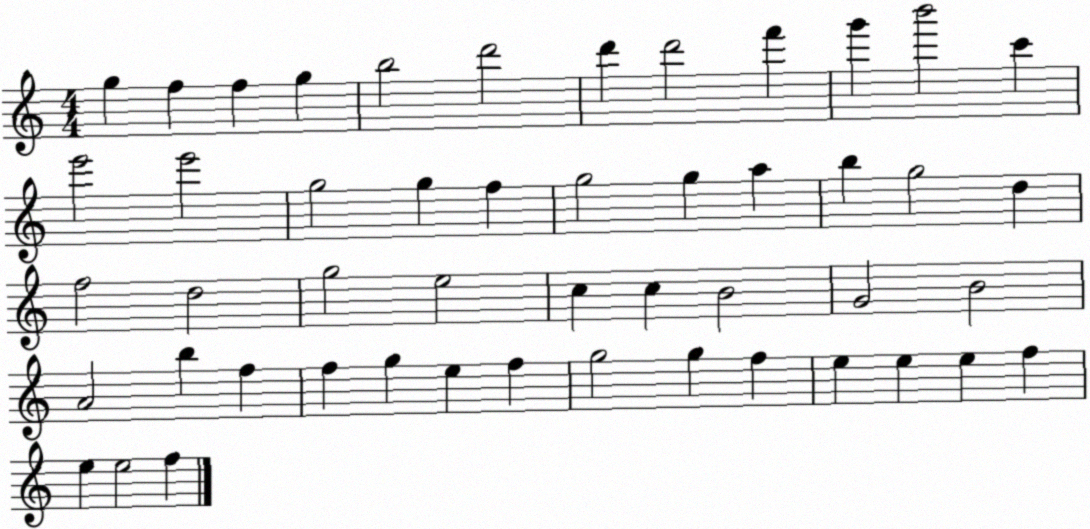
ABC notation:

X:1
T:
M:4/4
L:1/8
K:C
g2 f2 f2 g2 | b4 d'4 | d'2 d'4 f'2 | g'2 b'4 c'2 |
e'4 e'4 | g4 g2 f2 | g4 g2 a2 | b2 g4 d2 |
f4 d4 | g4 e4 | c2 c2 B4 | G4 B4 |
A4 b2 f2 | f2 g2 e2 f2 | g4 g2 f2 | e2 e2 e2 f2 |
e2 e4 f2 |]